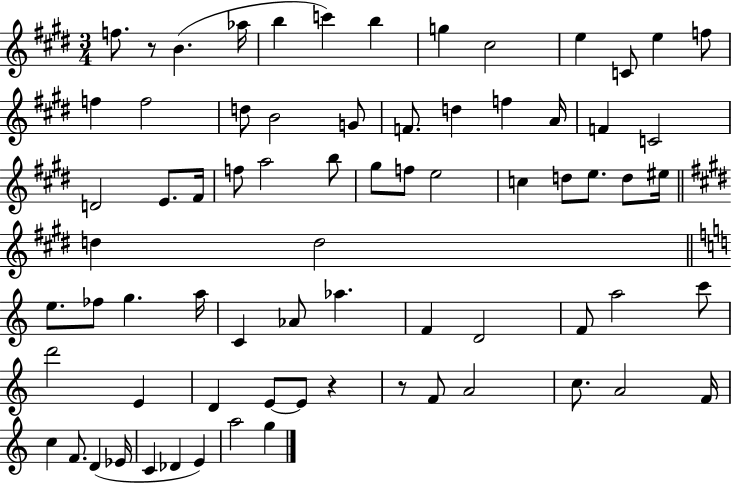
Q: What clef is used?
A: treble